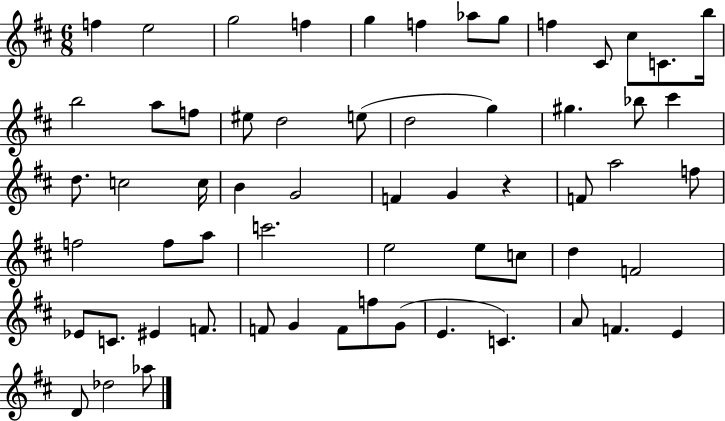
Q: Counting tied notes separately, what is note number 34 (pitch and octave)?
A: F5